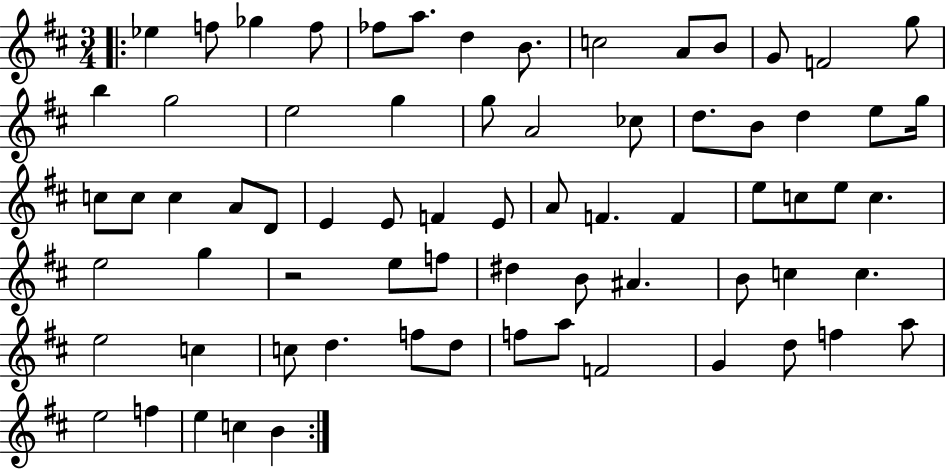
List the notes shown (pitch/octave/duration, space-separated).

Eb5/q F5/e Gb5/q F5/e Fb5/e A5/e. D5/q B4/e. C5/h A4/e B4/e G4/e F4/h G5/e B5/q G5/h E5/h G5/q G5/e A4/h Cb5/e D5/e. B4/e D5/q E5/e G5/s C5/e C5/e C5/q A4/e D4/e E4/q E4/e F4/q E4/e A4/e F4/q. F4/q E5/e C5/e E5/e C5/q. E5/h G5/q R/h E5/e F5/e D#5/q B4/e A#4/q. B4/e C5/q C5/q. E5/h C5/q C5/e D5/q. F5/e D5/e F5/e A5/e F4/h G4/q D5/e F5/q A5/e E5/h F5/q E5/q C5/q B4/q